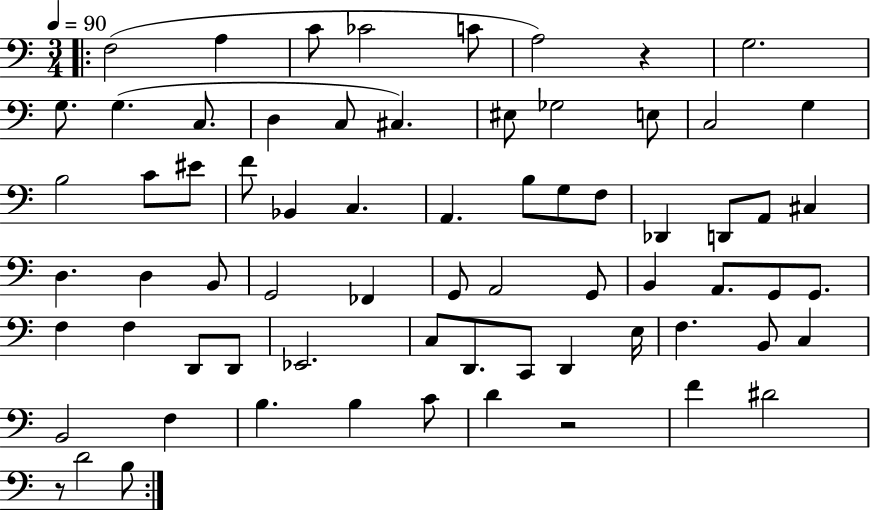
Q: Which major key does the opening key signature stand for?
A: C major